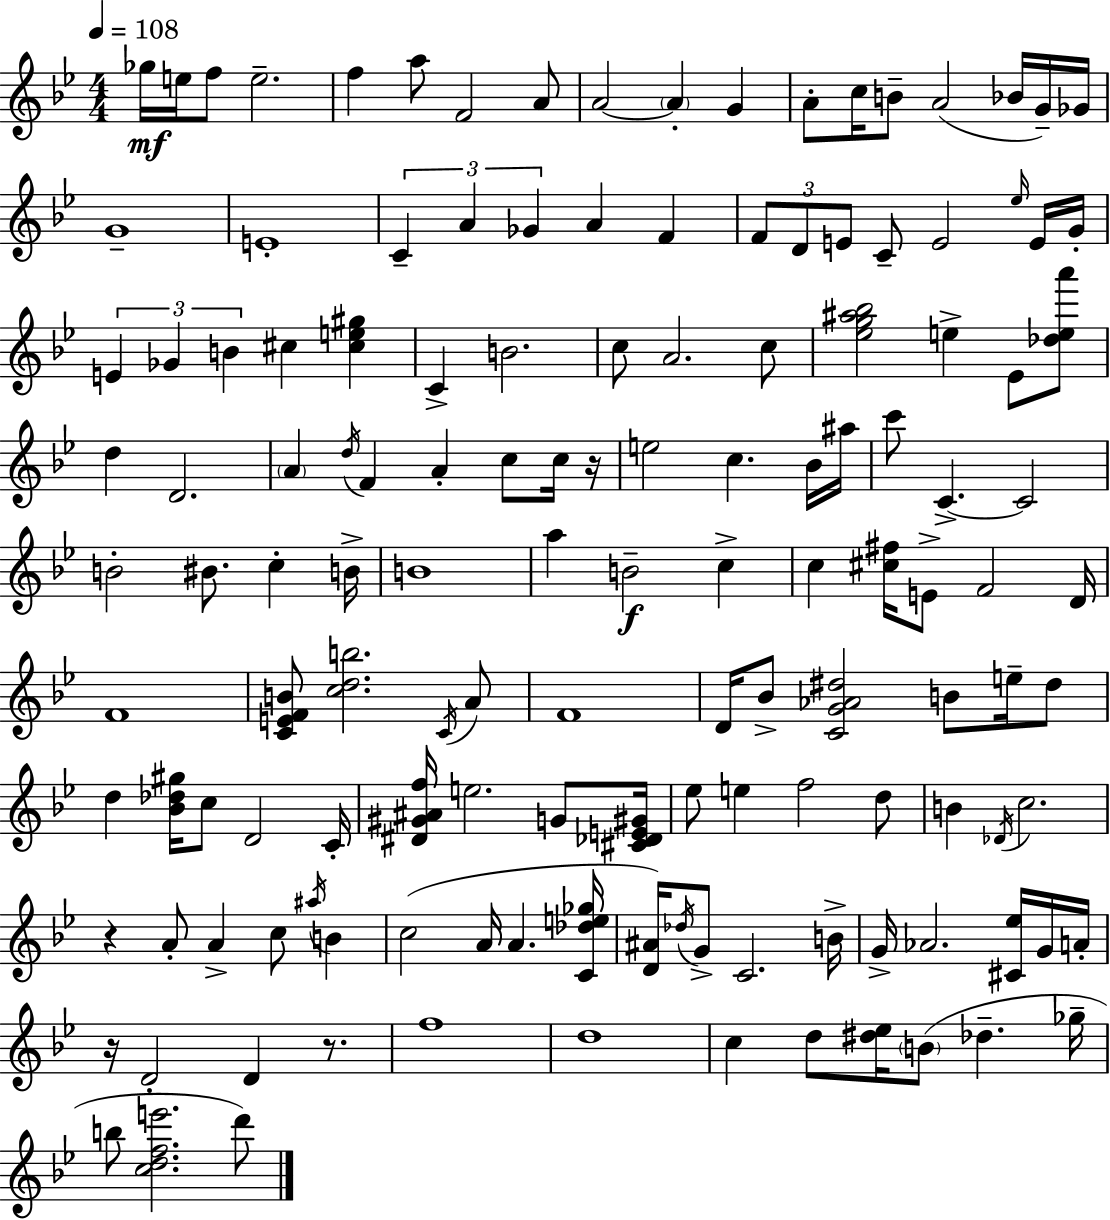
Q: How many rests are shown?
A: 4